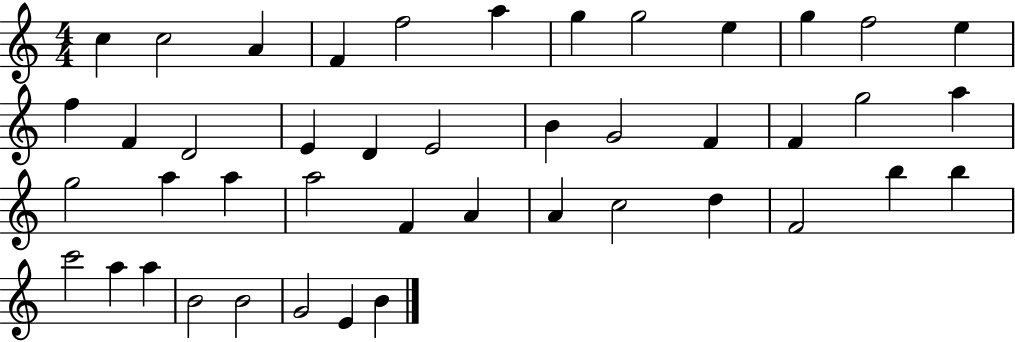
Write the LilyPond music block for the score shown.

{
  \clef treble
  \numericTimeSignature
  \time 4/4
  \key c \major
  c''4 c''2 a'4 | f'4 f''2 a''4 | g''4 g''2 e''4 | g''4 f''2 e''4 | \break f''4 f'4 d'2 | e'4 d'4 e'2 | b'4 g'2 f'4 | f'4 g''2 a''4 | \break g''2 a''4 a''4 | a''2 f'4 a'4 | a'4 c''2 d''4 | f'2 b''4 b''4 | \break c'''2 a''4 a''4 | b'2 b'2 | g'2 e'4 b'4 | \bar "|."
}